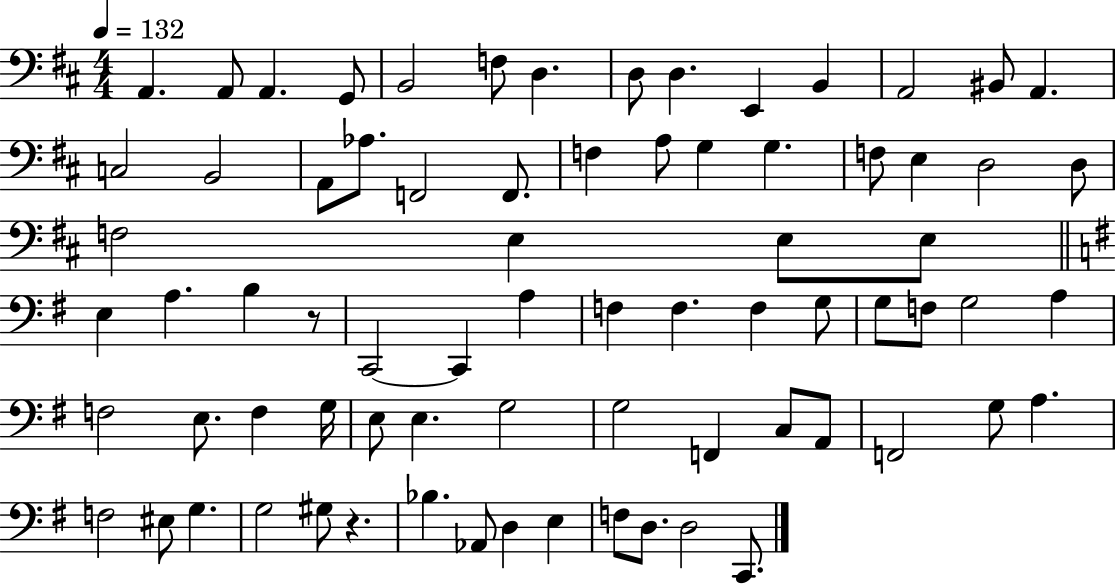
{
  \clef bass
  \numericTimeSignature
  \time 4/4
  \key d \major
  \tempo 4 = 132
  a,4. a,8 a,4. g,8 | b,2 f8 d4. | d8 d4. e,4 b,4 | a,2 bis,8 a,4. | \break c2 b,2 | a,8 aes8. f,2 f,8. | f4 a8 g4 g4. | f8 e4 d2 d8 | \break f2 e4 e8 e8 | \bar "||" \break \key g \major e4 a4. b4 r8 | c,2~ c,4 a4 | f4 f4. f4 g8 | g8 f8 g2 a4 | \break f2 e8. f4 g16 | e8 e4. g2 | g2 f,4 c8 a,8 | f,2 g8 a4. | \break f2 eis8 g4. | g2 gis8 r4. | bes4. aes,8 d4 e4 | f8 d8. d2 c,8. | \break \bar "|."
}